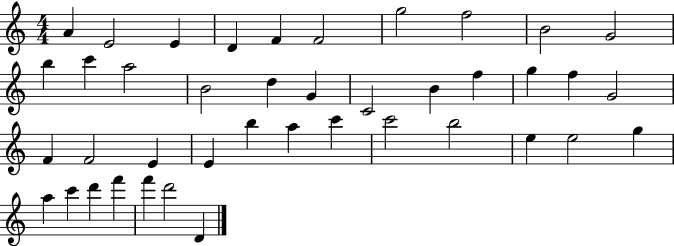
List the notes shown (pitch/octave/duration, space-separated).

A4/q E4/h E4/q D4/q F4/q F4/h G5/h F5/h B4/h G4/h B5/q C6/q A5/h B4/h D5/q G4/q C4/h B4/q F5/q G5/q F5/q G4/h F4/q F4/h E4/q E4/q B5/q A5/q C6/q C6/h B5/h E5/q E5/h G5/q A5/q C6/q D6/q F6/q F6/q D6/h D4/q